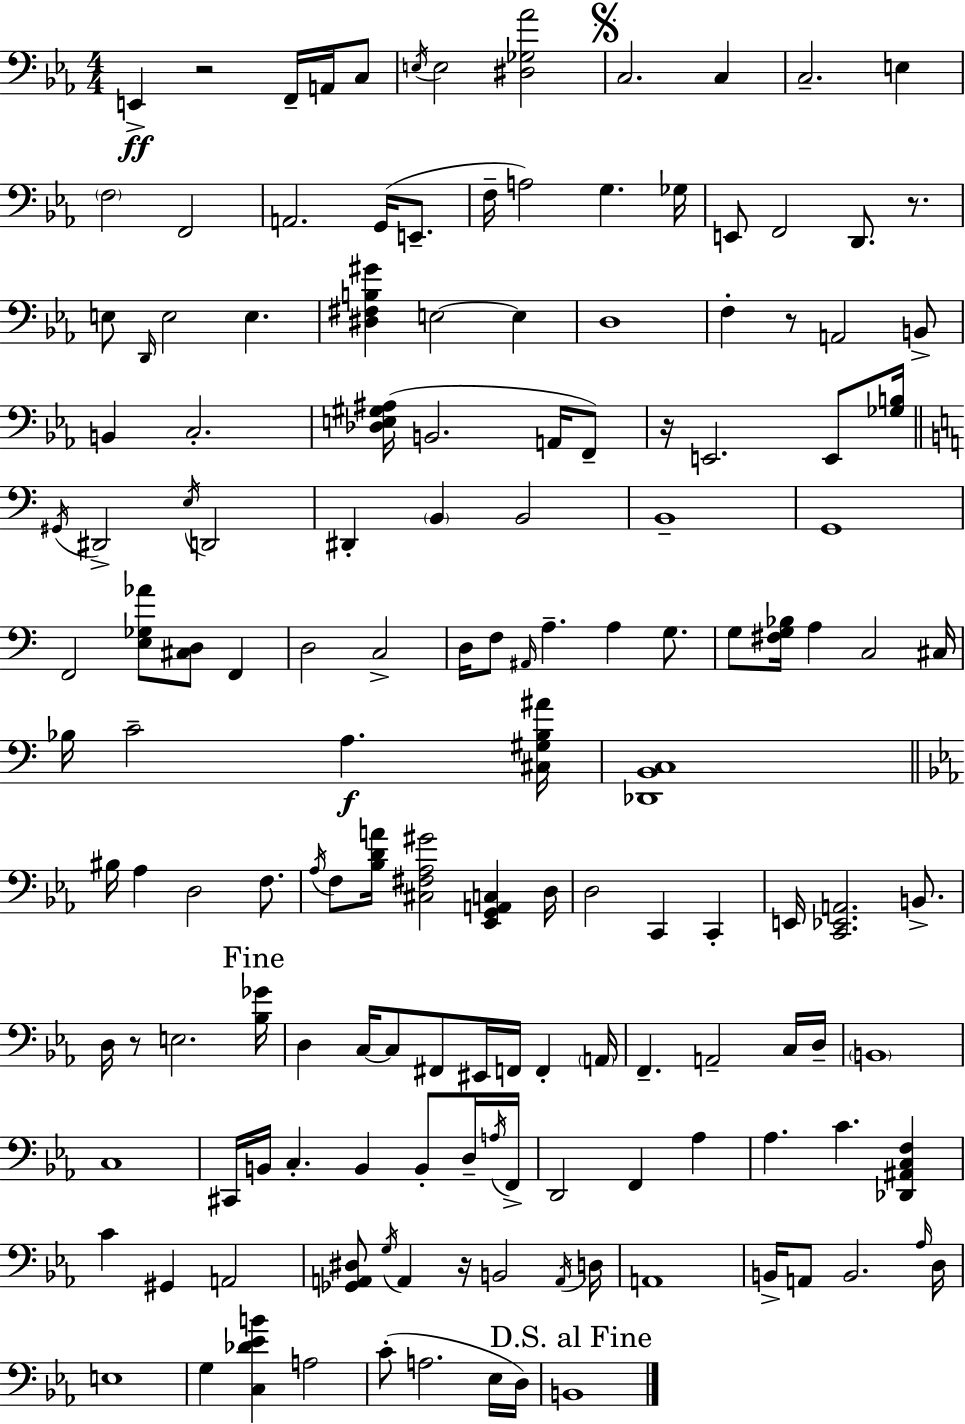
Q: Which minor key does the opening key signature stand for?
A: C minor